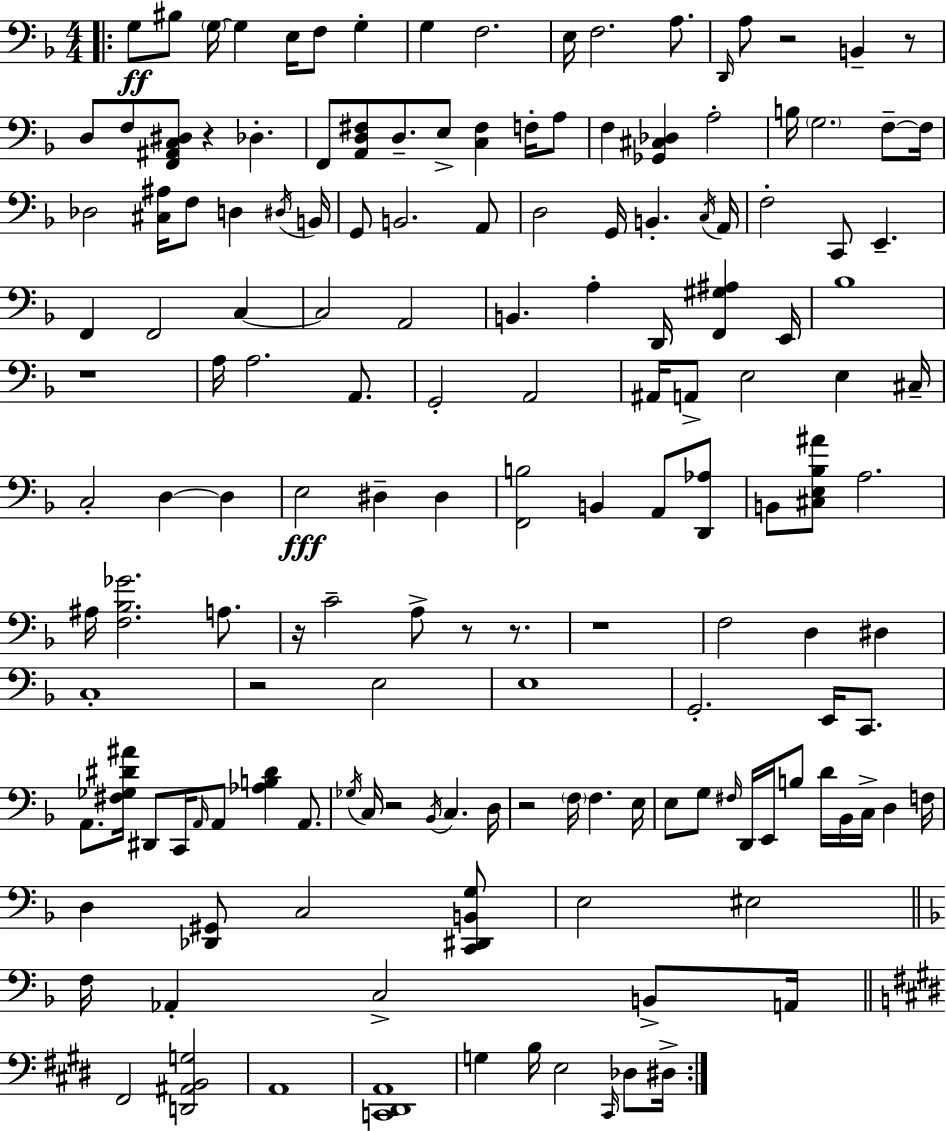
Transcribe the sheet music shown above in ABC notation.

X:1
T:
M:4/4
L:1/8
K:F clef=bass
|: !ff!G, ^B, G,/2- G,2 E,/2 F, .G,2 | G,2 F,6 | E,/2 F,6 A,3/2 | {D,,/2} A, z4 !tenuto!=B,,2 z |
D, F, [F,,^A,,C,^D,] z2 ._D,3 | F,, [A,,D,^F,] !tenuto!D,3/2 !accent!E, [C,^F,]2 .=F,/2 A, | F,2 [_G,,^C,_D,]2 .A,4 | =B,/2 G,6 !tenuto!F,- F,/2 |
_D,4 [^C,^A,]/2 F, =D,2 {/^D,/2} =B,,/2 | G,, =B,,6 A,, | D,4 G,,/2 .=B,,3 {/C,/2} A,,/2 | .F,4 C,, !tenuto!E,,3 |
F,,2 F,,4 C,2- | C,4 A,,4 | =B,,3 .A,2 D,,/2 [F,,^G,^A,]2 E,,/2 | B,8 |
z8 | A,/2 A,6 A,,3/2 | .G,,4 A,,4 | ^A,,/2 !accent!=A,, E,4 E,2 !tenuto!^C,/2 |
.C,4 D,2- D,2 | !fff!E,4 !tenuto!^D,2 ^D,2 | [F,,=B,]4 =B,,2 A,, [D,,_A,] | =B,, [^C,E,_B,^A] =A,6 |
^A,/2 [F,B,_G]6 =A,3/2 | z/2 !tenuto!C4 !accent!A, z z3/2 | z8 | F,4 D,2 ^D,2 |
.C,8 | z4 E,4 | E,8 | .G,,6 E,,/2 C,,3/2 |
A,,3/2 [^F,_G,^D^A]/2 ^D,, C,,/2 {=A,,/2} =A,, [_A,=B,^D]2 =A,,3/2 | {/_G,/2} C,/2 z4 {/B,,/2} C,3 D,/2 | z4 F,/2 F,3 E,/2 | E, G, {^F,/2} D,,/2 E,,/2 =B, D/2 _B,,/2 !accent!C,/2 D,2 =F,/2 |
D,2 [_D,,^G,,] C,4 [C,,^D,,=B,,=G,] | E,4 ^E,4 ||
K:F clef=bass
F,/2 ._A,,2 !accent!C,4 !accent!=B,, =A,,/2 ||
K:E clef=bass
F,,4 [=D,,^A,,B,,=G,]4 | A,,8 | [=C,,D,,A,,]8 | =G,2 B,/2 E,4 {C,,/2} _D, !accent!^D,/2 :|